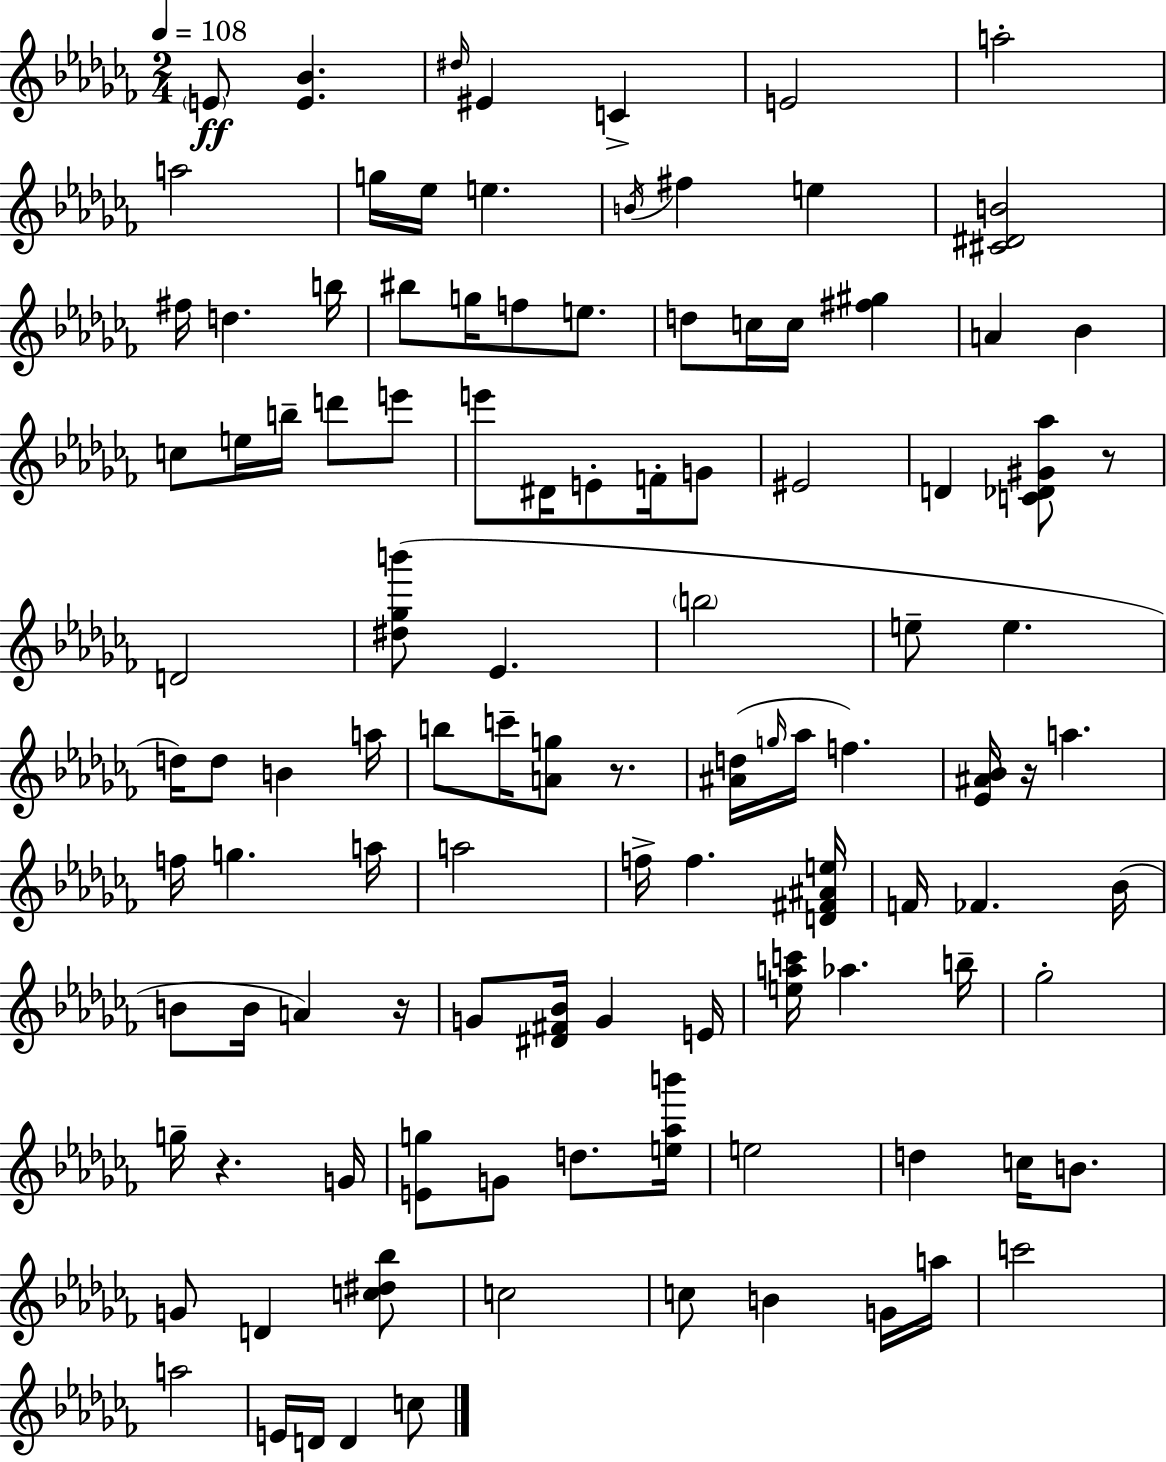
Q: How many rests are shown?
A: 5